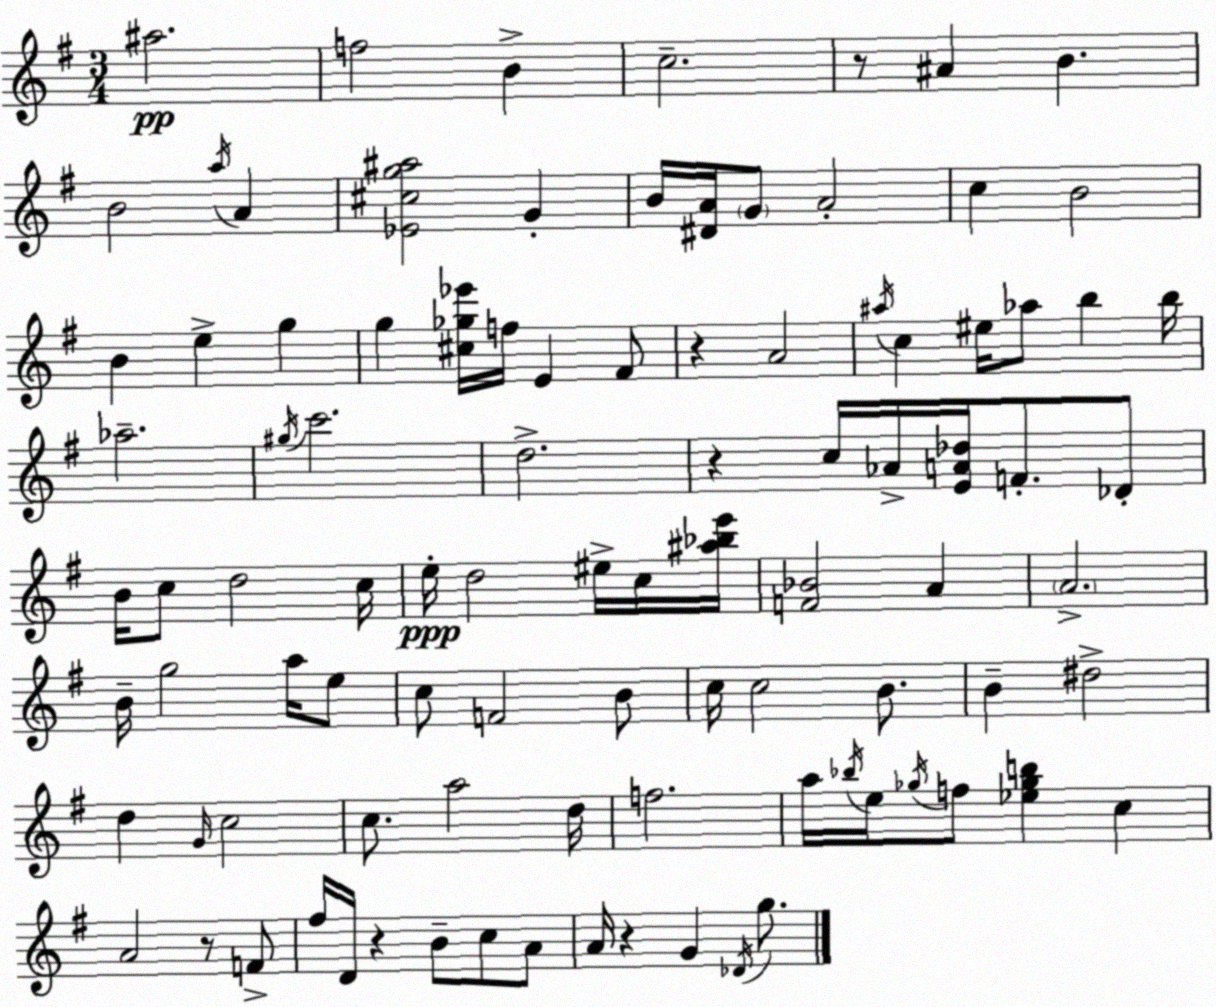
X:1
T:
M:3/4
L:1/8
K:G
!pp!^a6 | =f4 !accent!B2 | !tenuto!c6 | z ^A2 B3 |
B4 {/a/2} A2 | [_E^cg^a]4 .G2 | B/2 [^DA]/2 G .A4 | c2 B4 |
B2 !accent!e2 g2 | g2 [^c_g_e']/2 =f/2 =E2 ^F | z2 A4 | {/^a/2} c2 ^e/2 _a b2 b/2 |
!tenuto!_a6 | {/^g/2} c'6 | !accent!d6 | z2 c/2 !accent!_A/2 [E=A_d]/2 .=F3/2 ._D |
B/2 c d4 c/2 | !ppp!.e/2 d4 !accent!^e/2 c/2 [^a_b=e']/2 | [=F_B]4 A2 | !accent!A6 |
!tenuto!B/2 g4 a/2 e | c =F4 B | c/2 c4 B3/2 | !tenuto!B2 !accent!^d4 |
d2 {G/2} c4 | c3/2 a4 d/2 | =f6 | a/2 {/_b/2} e/2 {/_g/2} =f [_e_g=b]2 c2 |
A4 z !accent!=F | f/2 D/2 z2 !tenuto!B c A | A/2 z2 G2 {/_D/2} g3/2 |]